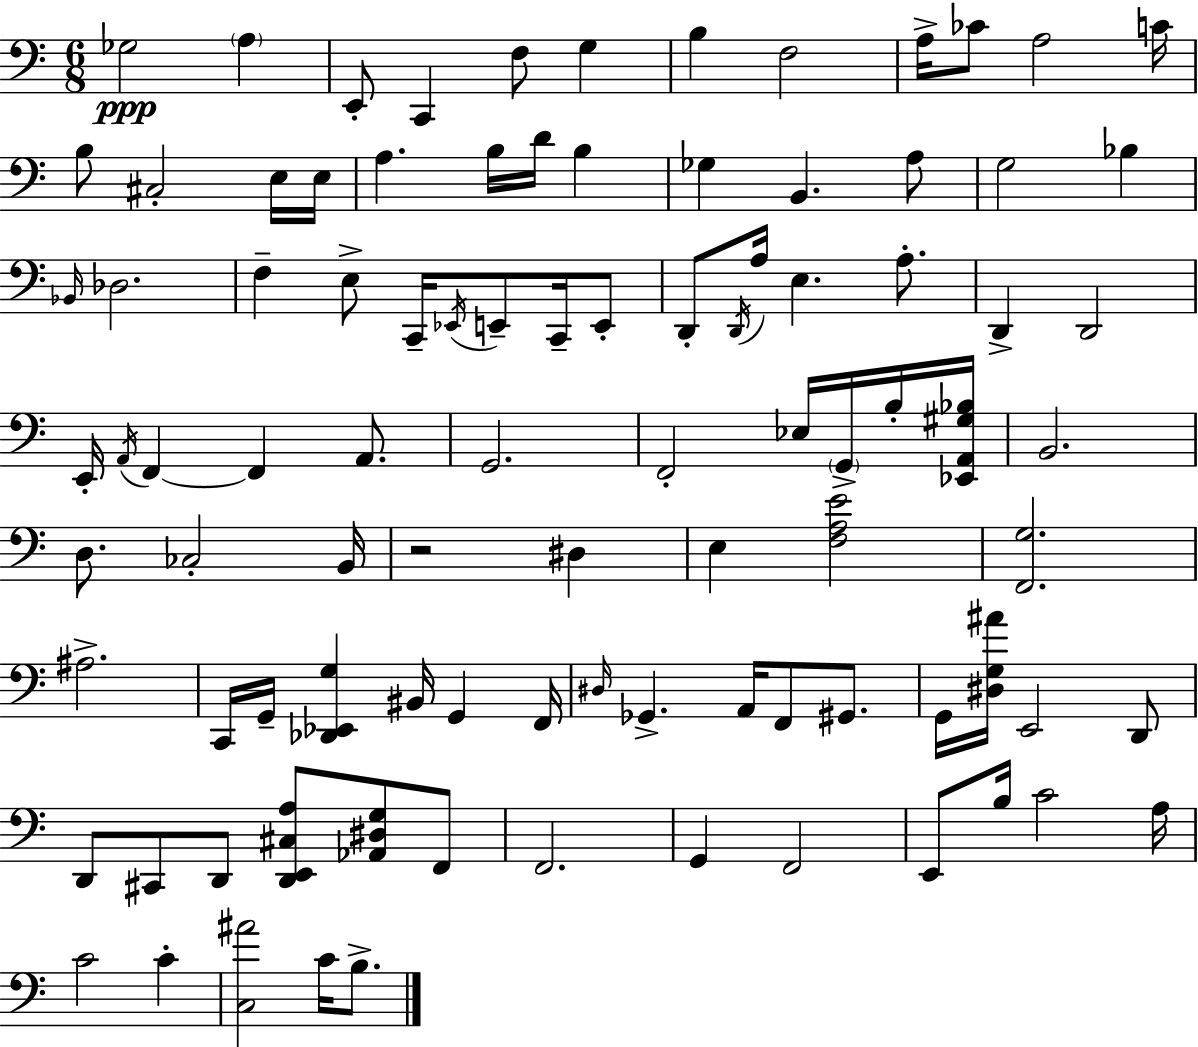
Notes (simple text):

Gb3/h A3/q E2/e C2/q F3/e G3/q B3/q F3/h A3/s Cb4/e A3/h C4/s B3/e C#3/h E3/s E3/s A3/q. B3/s D4/s B3/q Gb3/q B2/q. A3/e G3/h Bb3/q {Bb2/s} Db3/h. F3/q E3/e C2/s {Eb2/s} E2/e C2/s E2/e D2/e {D2/s} A3/s E3/q. A3/e. D2/q D2/h E2/s {A2/s} F2/q F2/q A2/e. G2/h. F2/h Eb3/s G2/s B3/s [Eb2,A2,G#3,Bb3]/s B2/h. D3/e. Cb3/h B2/s R/h D#3/q E3/q [F3,A3,E4]/h [F2,G3]/h. A#3/h. C2/s G2/s [Db2,Eb2,G3]/q B#2/s G2/q F2/s {D#3/s} Gb2/q. A2/s F2/e G#2/e. G2/s [D#3,G3,A#4]/s E2/h D2/e D2/e C#2/e D2/e [D2,E2,C#3,A3]/e [Ab2,D#3,G3]/e F2/e F2/h. G2/q F2/h E2/e B3/s C4/h A3/s C4/h C4/q [C3,A#4]/h C4/s B3/e.